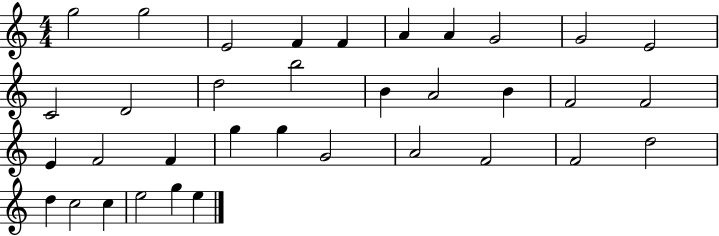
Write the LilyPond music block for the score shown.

{
  \clef treble
  \numericTimeSignature
  \time 4/4
  \key c \major
  g''2 g''2 | e'2 f'4 f'4 | a'4 a'4 g'2 | g'2 e'2 | \break c'2 d'2 | d''2 b''2 | b'4 a'2 b'4 | f'2 f'2 | \break e'4 f'2 f'4 | g''4 g''4 g'2 | a'2 f'2 | f'2 d''2 | \break d''4 c''2 c''4 | e''2 g''4 e''4 | \bar "|."
}